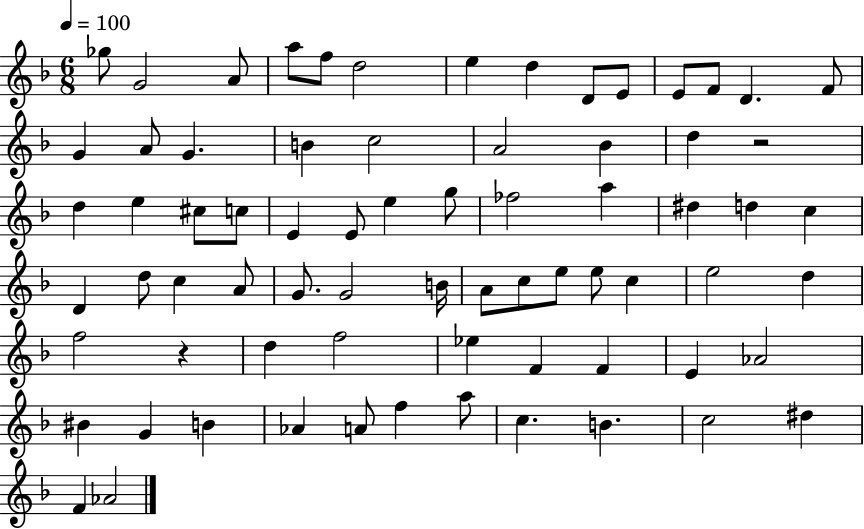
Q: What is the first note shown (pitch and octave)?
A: Gb5